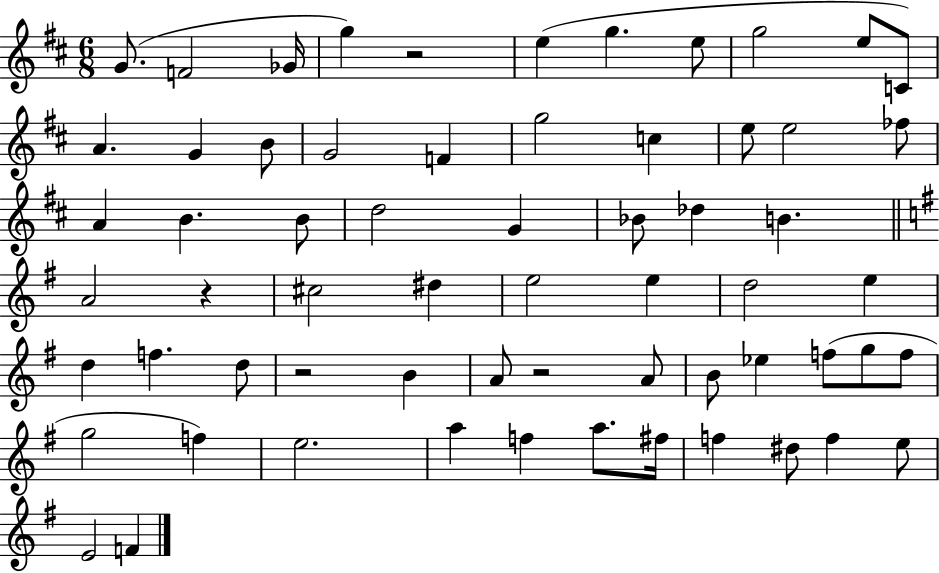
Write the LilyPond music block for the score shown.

{
  \clef treble
  \numericTimeSignature
  \time 6/8
  \key d \major
  g'8.( f'2 ges'16 | g''4) r2 | e''4( g''4. e''8 | g''2 e''8 c'8) | \break a'4. g'4 b'8 | g'2 f'4 | g''2 c''4 | e''8 e''2 fes''8 | \break a'4 b'4. b'8 | d''2 g'4 | bes'8 des''4 b'4. | \bar "||" \break \key e \minor a'2 r4 | cis''2 dis''4 | e''2 e''4 | d''2 e''4 | \break d''4 f''4. d''8 | r2 b'4 | a'8 r2 a'8 | b'8 ees''4 f''8( g''8 f''8 | \break g''2 f''4) | e''2. | a''4 f''4 a''8. fis''16 | f''4 dis''8 f''4 e''8 | \break e'2 f'4 | \bar "|."
}